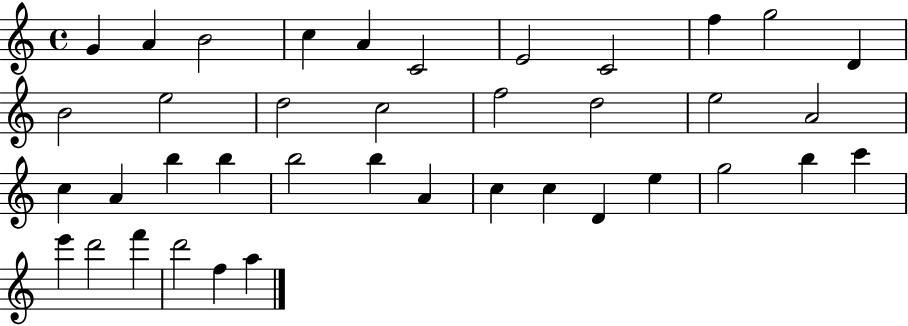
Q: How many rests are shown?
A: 0